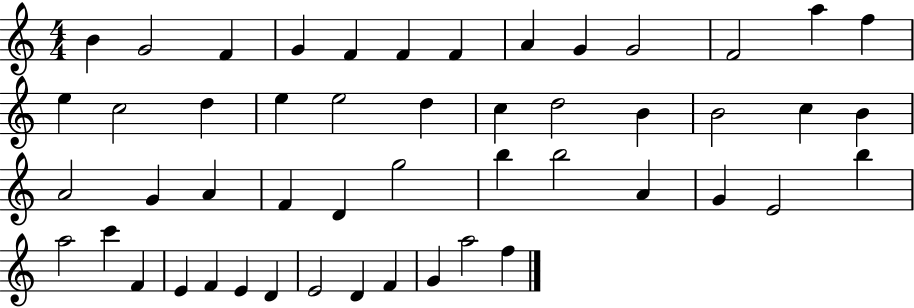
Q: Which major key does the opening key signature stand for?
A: C major